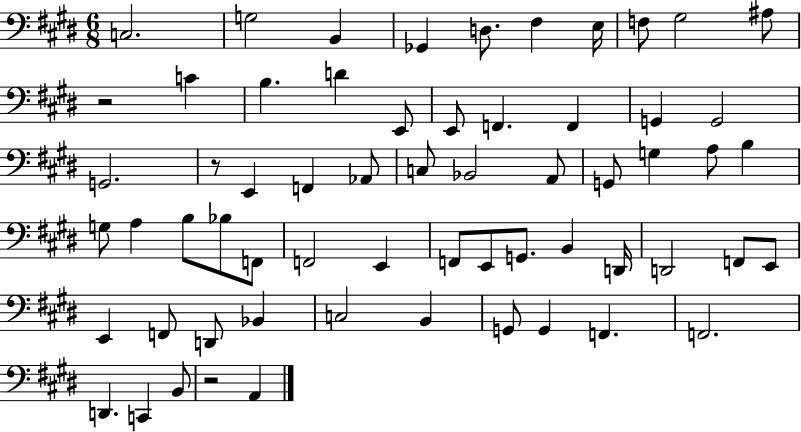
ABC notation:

X:1
T:
M:6/8
L:1/8
K:E clef=bass
=C,6 | =G,4 B,,2 | _G,,2 =D,3/2 F,2 E,/2 | =F, G,4 ^A, |
z4 =C2 | B,3 =D2 E,, | E,, =F,,3 =F,,2 | =G,,2 =G,,4 |
=G,,6 | z E,,2 =F,,2 _A,, | =C, _B,,4 A,, | =G,, =G,2 A, B,2 |
=G, A,2 B, _B, =F,, | =F,,4 E,,2 | =F,, E,, =G,,3/2 B,,2 =D,,/2 | =D,,4 =F,, E,, |
E,,2 =F,, =D,, _B,,2 | =C,4 B,,2 | =G,, =G,,2 =F,,3 | =F,,6 |
=D,,3 =C,,2 B,, | z4 A,,2 |]